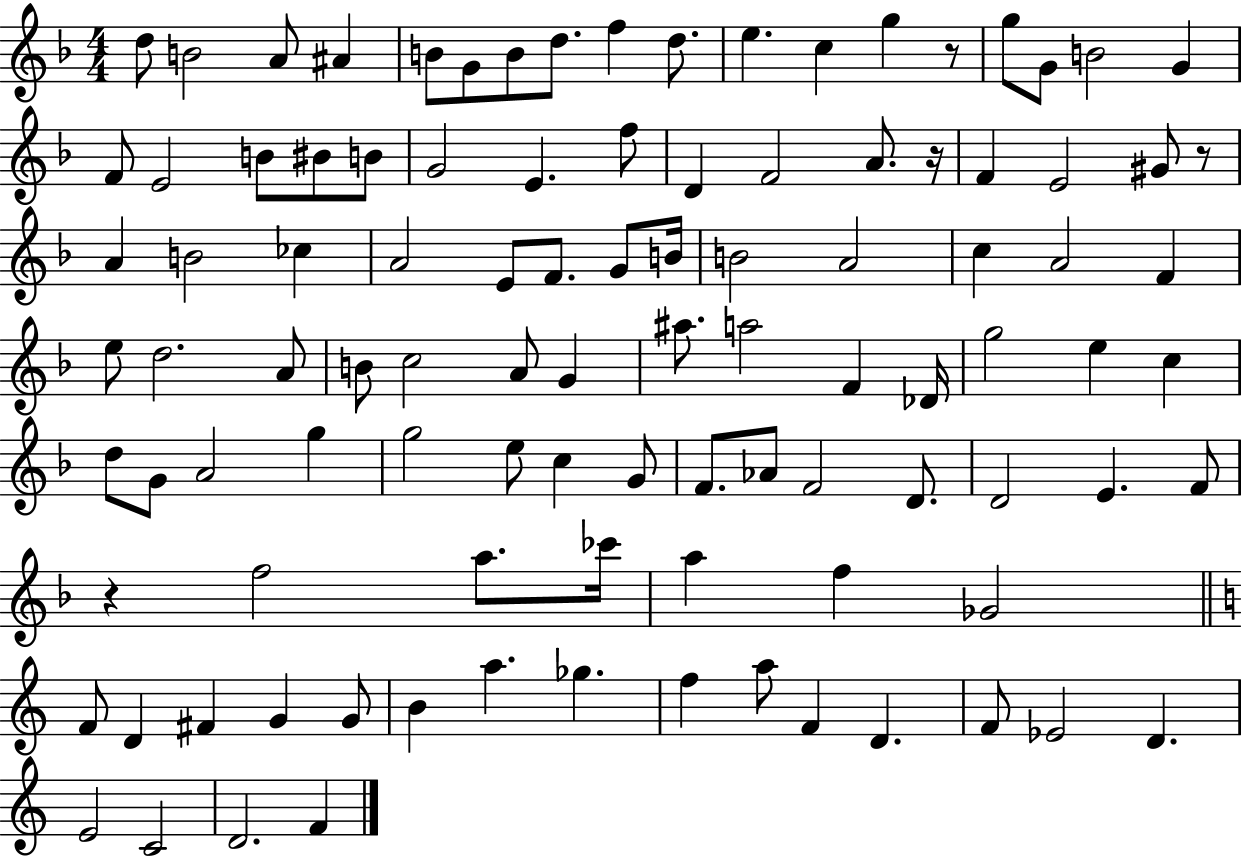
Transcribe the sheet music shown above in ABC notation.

X:1
T:
M:4/4
L:1/8
K:F
d =B4 A ^A2 | =B G =B d3/2 f2 d3/2 | e3 c2 g2 z | g G =B4 G2 |
F E4 =B ^B =B | G4 E3 f | D2 F4 A3/2 z/2 | F2 E4 ^G z |
A2 =B4 _c2 | A4 E F3/2 G =B/2 | =B4 A4 | c2 A4 F2 |
e d6 A | =B c4 A G2 | ^a3/2 =a4 F2 _D/2 | g4 e2 c2 |
d G A4 g2 | g4 e c2 G | F3/2 _A F4 D3/2 | D4 E3 F |
z2 f4 a3/2 _c'/2 | a2 f2 _G4 ||
K:C
F D2 ^F2 G2 G | B2 a3 _g3 | f2 a F2 D3 | F _E4 D3 |
E4 C4 | D6 F2 |]